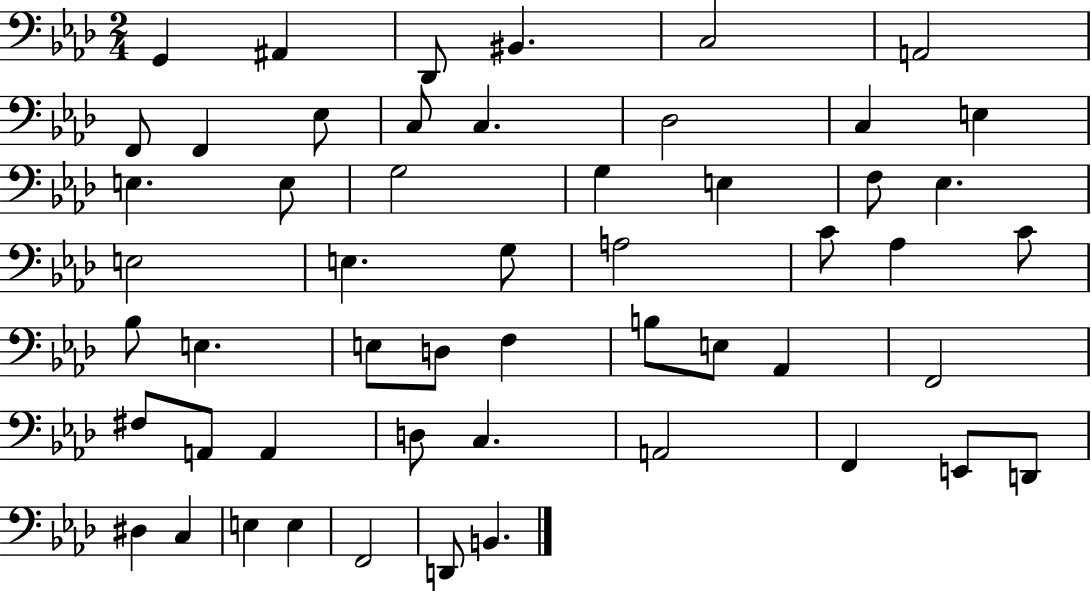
{
  \clef bass
  \numericTimeSignature
  \time 2/4
  \key aes \major
  g,4 ais,4 | des,8 bis,4. | c2 | a,2 | \break f,8 f,4 ees8 | c8 c4. | des2 | c4 e4 | \break e4. e8 | g2 | g4 e4 | f8 ees4. | \break e2 | e4. g8 | a2 | c'8 aes4 c'8 | \break bes8 e4. | e8 d8 f4 | b8 e8 aes,4 | f,2 | \break fis8 a,8 a,4 | d8 c4. | a,2 | f,4 e,8 d,8 | \break dis4 c4 | e4 e4 | f,2 | d,8 b,4. | \break \bar "|."
}